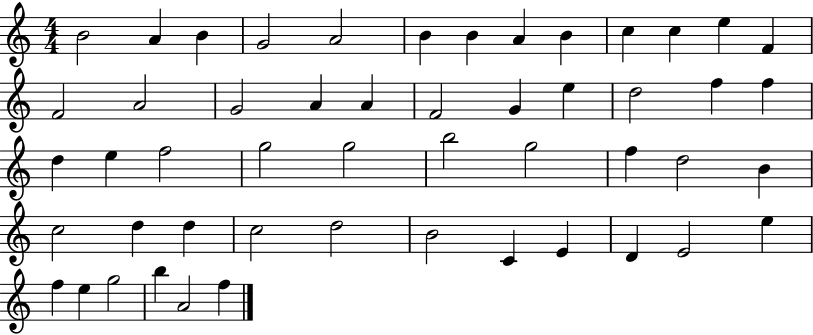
{
  \clef treble
  \numericTimeSignature
  \time 4/4
  \key c \major
  b'2 a'4 b'4 | g'2 a'2 | b'4 b'4 a'4 b'4 | c''4 c''4 e''4 f'4 | \break f'2 a'2 | g'2 a'4 a'4 | f'2 g'4 e''4 | d''2 f''4 f''4 | \break d''4 e''4 f''2 | g''2 g''2 | b''2 g''2 | f''4 d''2 b'4 | \break c''2 d''4 d''4 | c''2 d''2 | b'2 c'4 e'4 | d'4 e'2 e''4 | \break f''4 e''4 g''2 | b''4 a'2 f''4 | \bar "|."
}